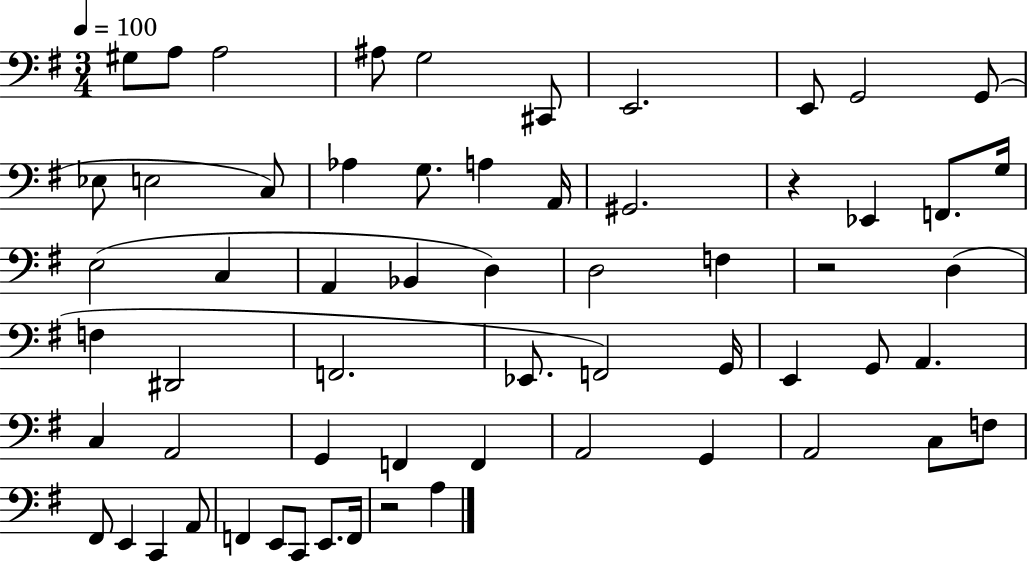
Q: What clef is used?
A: bass